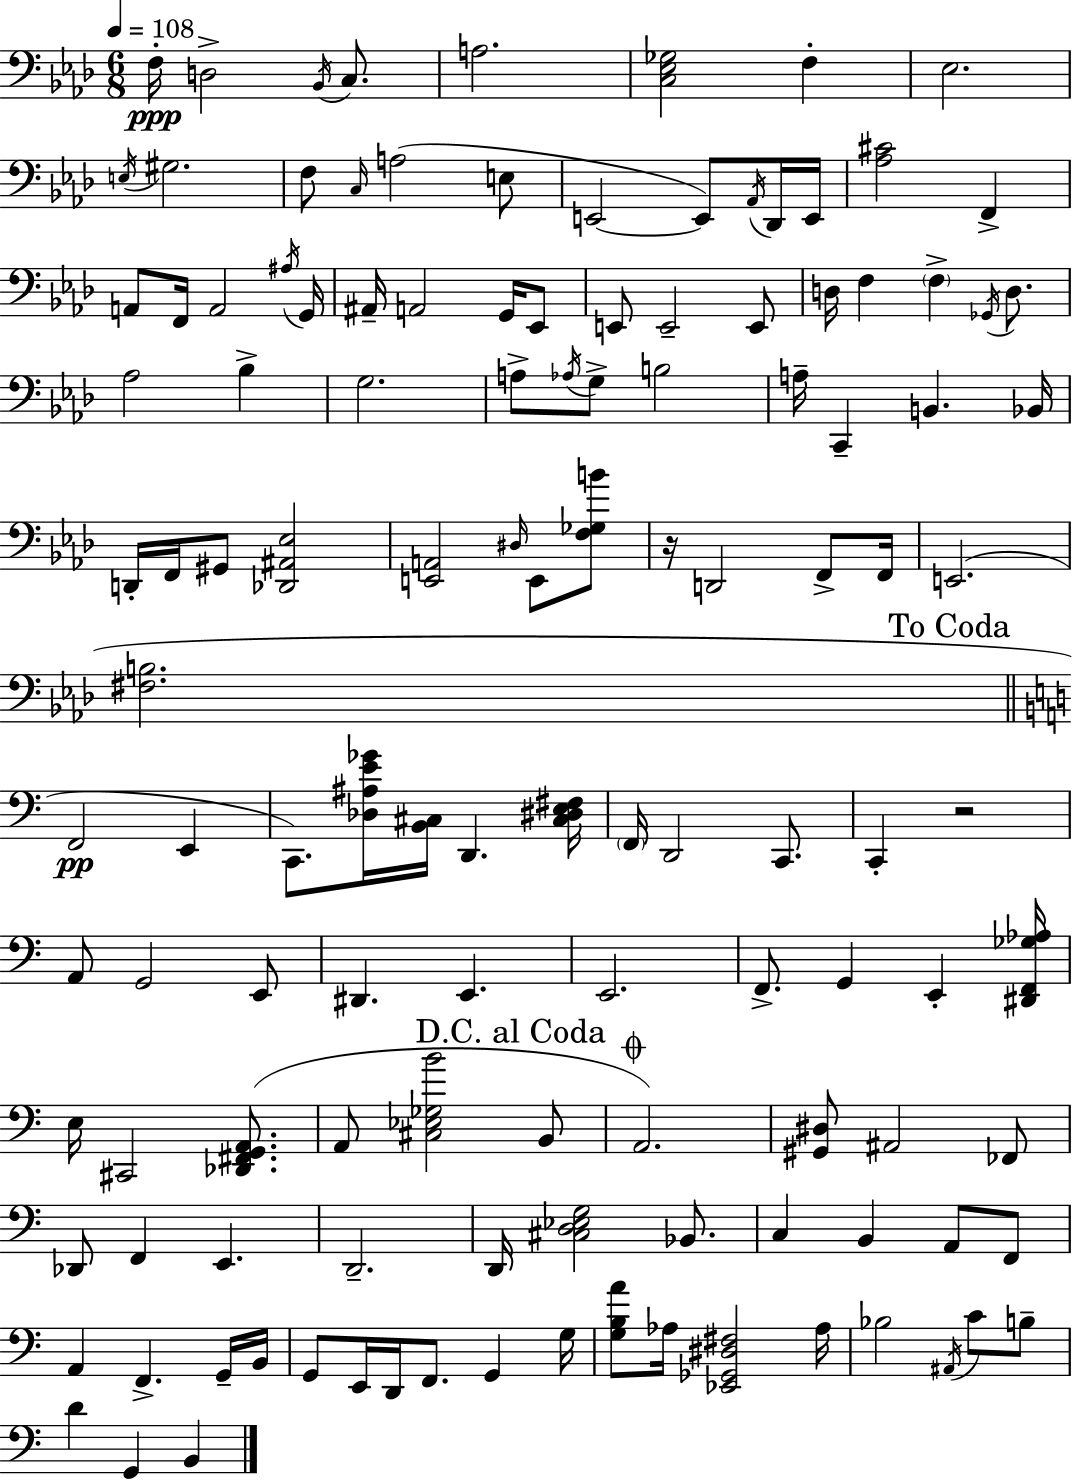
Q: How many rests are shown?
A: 2